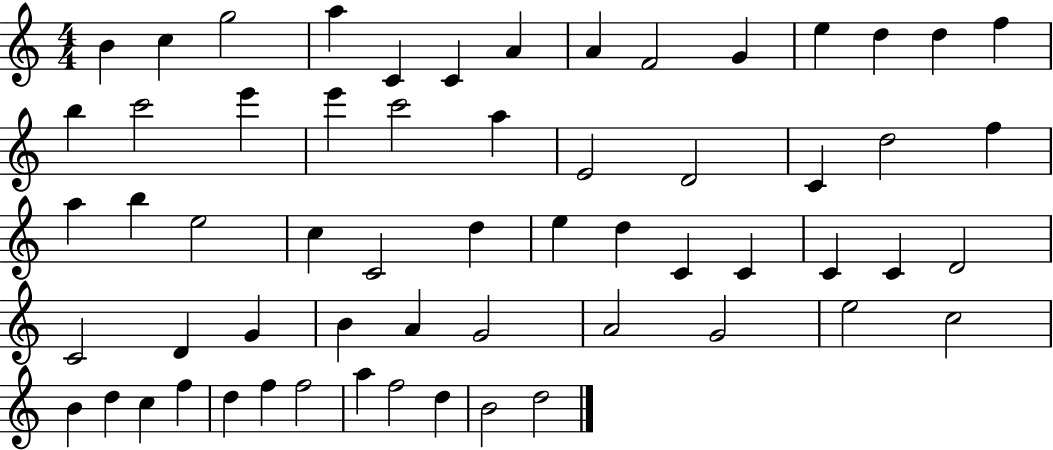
B4/q C5/q G5/h A5/q C4/q C4/q A4/q A4/q F4/h G4/q E5/q D5/q D5/q F5/q B5/q C6/h E6/q E6/q C6/h A5/q E4/h D4/h C4/q D5/h F5/q A5/q B5/q E5/h C5/q C4/h D5/q E5/q D5/q C4/q C4/q C4/q C4/q D4/h C4/h D4/q G4/q B4/q A4/q G4/h A4/h G4/h E5/h C5/h B4/q D5/q C5/q F5/q D5/q F5/q F5/h A5/q F5/h D5/q B4/h D5/h